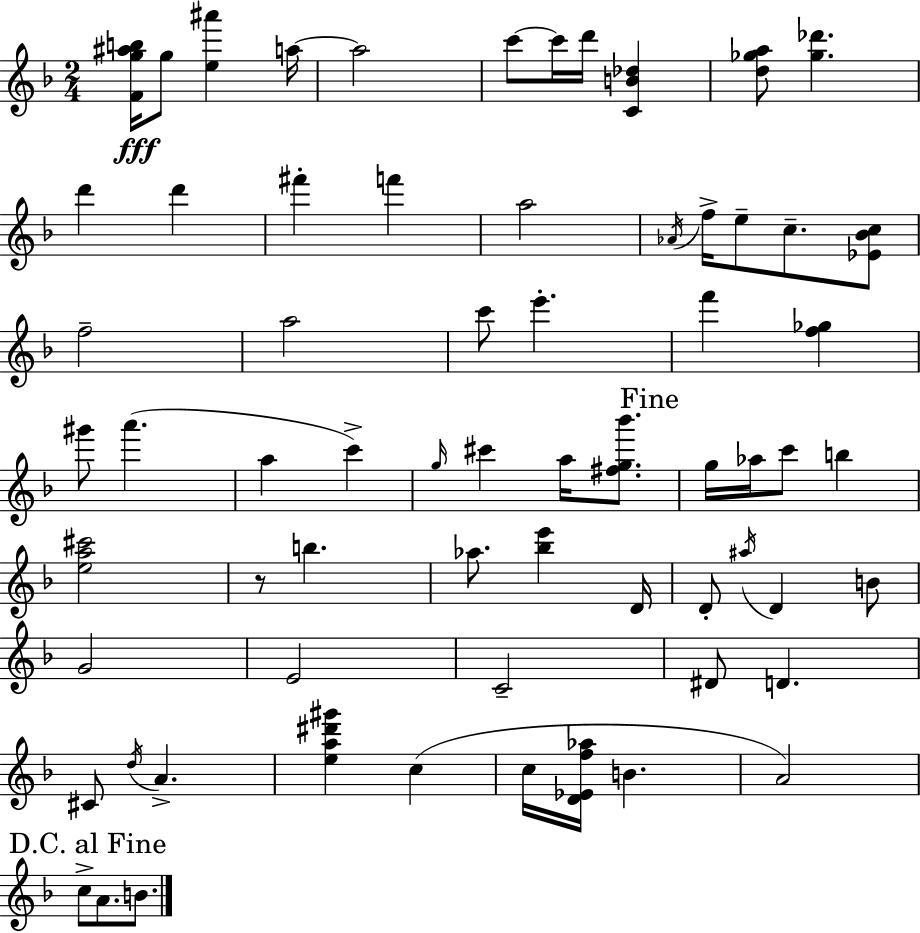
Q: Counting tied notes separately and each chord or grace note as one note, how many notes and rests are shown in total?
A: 66